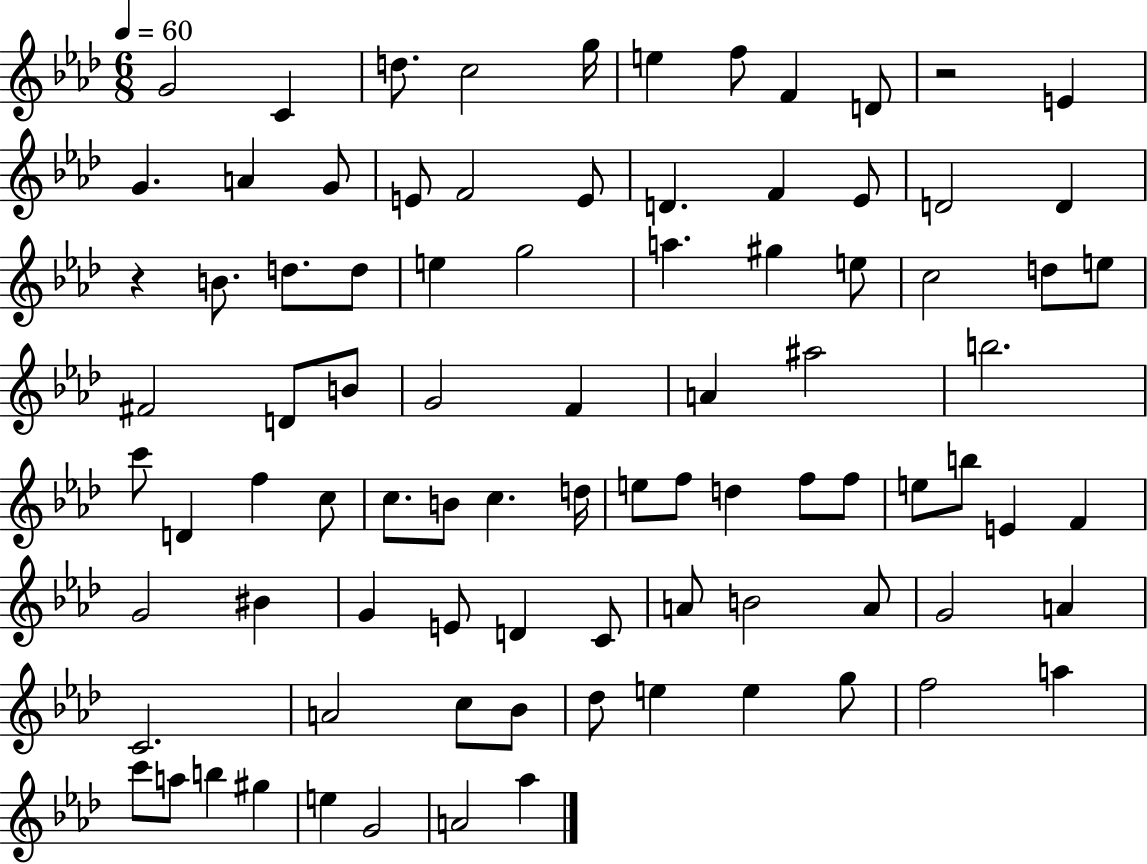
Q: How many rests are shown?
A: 2